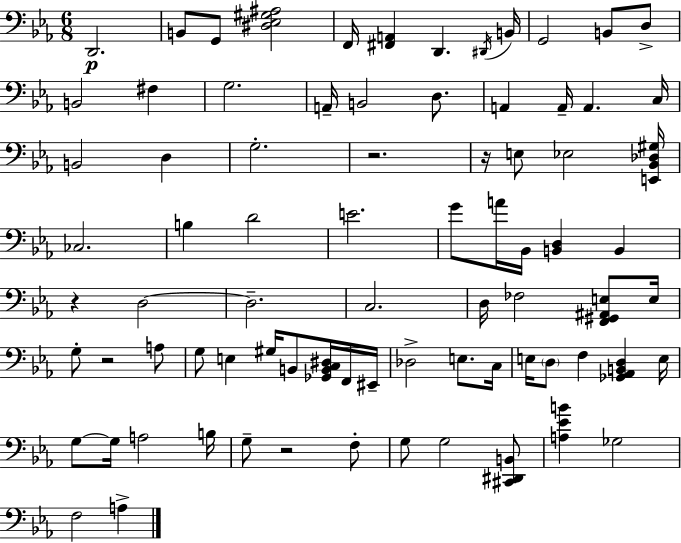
X:1
T:
M:6/8
L:1/8
K:Cm clef=bass
!p!D,,6 | =B,, G,, [^D,E,^G,^A,]4 | F,,/2 [^F,,=A,,]2 D,,3 {/^D,,/2} =B,,/2 | G,,4 =B,, !accent!D, |
=B,,4 ^F,2 | G,6 | !tenuto!=A,,/2 =B,,4 D,3/2 | =A,,2 !tenuto!=A,,/2 =A,,3 C,/2 |
=B,,4 D,2 | .G,6 | z6 | z/2 =E, _E,4 [=E,,B,,_D,^G,]/2 |
_C,6 | =B,2 D4 | =E6 | G =A/2 B,,/2 [=B,,D,]2 =B,,2 |
z2 D,4- | !tenuto!D,6 | C,6 | D,/2 _F,4 [=F,,^G,,^A,,=E,] =E,/2 |
.G, z4 =A, | G, =E,2 ^G,/2 =B,, [_G,,=B,,C,^D,]/2 F,,/2 !tenuto!^E,,/2 | !accent!_D,4 =E,3/2 C,/2 | =E,/2 D, F,2 [_G,,A,,=B,,D,]2 =E,/2 |
G,- G,/2 =A,4 =B,/2 | !tenuto!G, z4 .F, | G, G,4 [^C,,^D,,=B,,] | [=A,E=B]2 _G,4 |
F,4 !accent!=A,2 |]